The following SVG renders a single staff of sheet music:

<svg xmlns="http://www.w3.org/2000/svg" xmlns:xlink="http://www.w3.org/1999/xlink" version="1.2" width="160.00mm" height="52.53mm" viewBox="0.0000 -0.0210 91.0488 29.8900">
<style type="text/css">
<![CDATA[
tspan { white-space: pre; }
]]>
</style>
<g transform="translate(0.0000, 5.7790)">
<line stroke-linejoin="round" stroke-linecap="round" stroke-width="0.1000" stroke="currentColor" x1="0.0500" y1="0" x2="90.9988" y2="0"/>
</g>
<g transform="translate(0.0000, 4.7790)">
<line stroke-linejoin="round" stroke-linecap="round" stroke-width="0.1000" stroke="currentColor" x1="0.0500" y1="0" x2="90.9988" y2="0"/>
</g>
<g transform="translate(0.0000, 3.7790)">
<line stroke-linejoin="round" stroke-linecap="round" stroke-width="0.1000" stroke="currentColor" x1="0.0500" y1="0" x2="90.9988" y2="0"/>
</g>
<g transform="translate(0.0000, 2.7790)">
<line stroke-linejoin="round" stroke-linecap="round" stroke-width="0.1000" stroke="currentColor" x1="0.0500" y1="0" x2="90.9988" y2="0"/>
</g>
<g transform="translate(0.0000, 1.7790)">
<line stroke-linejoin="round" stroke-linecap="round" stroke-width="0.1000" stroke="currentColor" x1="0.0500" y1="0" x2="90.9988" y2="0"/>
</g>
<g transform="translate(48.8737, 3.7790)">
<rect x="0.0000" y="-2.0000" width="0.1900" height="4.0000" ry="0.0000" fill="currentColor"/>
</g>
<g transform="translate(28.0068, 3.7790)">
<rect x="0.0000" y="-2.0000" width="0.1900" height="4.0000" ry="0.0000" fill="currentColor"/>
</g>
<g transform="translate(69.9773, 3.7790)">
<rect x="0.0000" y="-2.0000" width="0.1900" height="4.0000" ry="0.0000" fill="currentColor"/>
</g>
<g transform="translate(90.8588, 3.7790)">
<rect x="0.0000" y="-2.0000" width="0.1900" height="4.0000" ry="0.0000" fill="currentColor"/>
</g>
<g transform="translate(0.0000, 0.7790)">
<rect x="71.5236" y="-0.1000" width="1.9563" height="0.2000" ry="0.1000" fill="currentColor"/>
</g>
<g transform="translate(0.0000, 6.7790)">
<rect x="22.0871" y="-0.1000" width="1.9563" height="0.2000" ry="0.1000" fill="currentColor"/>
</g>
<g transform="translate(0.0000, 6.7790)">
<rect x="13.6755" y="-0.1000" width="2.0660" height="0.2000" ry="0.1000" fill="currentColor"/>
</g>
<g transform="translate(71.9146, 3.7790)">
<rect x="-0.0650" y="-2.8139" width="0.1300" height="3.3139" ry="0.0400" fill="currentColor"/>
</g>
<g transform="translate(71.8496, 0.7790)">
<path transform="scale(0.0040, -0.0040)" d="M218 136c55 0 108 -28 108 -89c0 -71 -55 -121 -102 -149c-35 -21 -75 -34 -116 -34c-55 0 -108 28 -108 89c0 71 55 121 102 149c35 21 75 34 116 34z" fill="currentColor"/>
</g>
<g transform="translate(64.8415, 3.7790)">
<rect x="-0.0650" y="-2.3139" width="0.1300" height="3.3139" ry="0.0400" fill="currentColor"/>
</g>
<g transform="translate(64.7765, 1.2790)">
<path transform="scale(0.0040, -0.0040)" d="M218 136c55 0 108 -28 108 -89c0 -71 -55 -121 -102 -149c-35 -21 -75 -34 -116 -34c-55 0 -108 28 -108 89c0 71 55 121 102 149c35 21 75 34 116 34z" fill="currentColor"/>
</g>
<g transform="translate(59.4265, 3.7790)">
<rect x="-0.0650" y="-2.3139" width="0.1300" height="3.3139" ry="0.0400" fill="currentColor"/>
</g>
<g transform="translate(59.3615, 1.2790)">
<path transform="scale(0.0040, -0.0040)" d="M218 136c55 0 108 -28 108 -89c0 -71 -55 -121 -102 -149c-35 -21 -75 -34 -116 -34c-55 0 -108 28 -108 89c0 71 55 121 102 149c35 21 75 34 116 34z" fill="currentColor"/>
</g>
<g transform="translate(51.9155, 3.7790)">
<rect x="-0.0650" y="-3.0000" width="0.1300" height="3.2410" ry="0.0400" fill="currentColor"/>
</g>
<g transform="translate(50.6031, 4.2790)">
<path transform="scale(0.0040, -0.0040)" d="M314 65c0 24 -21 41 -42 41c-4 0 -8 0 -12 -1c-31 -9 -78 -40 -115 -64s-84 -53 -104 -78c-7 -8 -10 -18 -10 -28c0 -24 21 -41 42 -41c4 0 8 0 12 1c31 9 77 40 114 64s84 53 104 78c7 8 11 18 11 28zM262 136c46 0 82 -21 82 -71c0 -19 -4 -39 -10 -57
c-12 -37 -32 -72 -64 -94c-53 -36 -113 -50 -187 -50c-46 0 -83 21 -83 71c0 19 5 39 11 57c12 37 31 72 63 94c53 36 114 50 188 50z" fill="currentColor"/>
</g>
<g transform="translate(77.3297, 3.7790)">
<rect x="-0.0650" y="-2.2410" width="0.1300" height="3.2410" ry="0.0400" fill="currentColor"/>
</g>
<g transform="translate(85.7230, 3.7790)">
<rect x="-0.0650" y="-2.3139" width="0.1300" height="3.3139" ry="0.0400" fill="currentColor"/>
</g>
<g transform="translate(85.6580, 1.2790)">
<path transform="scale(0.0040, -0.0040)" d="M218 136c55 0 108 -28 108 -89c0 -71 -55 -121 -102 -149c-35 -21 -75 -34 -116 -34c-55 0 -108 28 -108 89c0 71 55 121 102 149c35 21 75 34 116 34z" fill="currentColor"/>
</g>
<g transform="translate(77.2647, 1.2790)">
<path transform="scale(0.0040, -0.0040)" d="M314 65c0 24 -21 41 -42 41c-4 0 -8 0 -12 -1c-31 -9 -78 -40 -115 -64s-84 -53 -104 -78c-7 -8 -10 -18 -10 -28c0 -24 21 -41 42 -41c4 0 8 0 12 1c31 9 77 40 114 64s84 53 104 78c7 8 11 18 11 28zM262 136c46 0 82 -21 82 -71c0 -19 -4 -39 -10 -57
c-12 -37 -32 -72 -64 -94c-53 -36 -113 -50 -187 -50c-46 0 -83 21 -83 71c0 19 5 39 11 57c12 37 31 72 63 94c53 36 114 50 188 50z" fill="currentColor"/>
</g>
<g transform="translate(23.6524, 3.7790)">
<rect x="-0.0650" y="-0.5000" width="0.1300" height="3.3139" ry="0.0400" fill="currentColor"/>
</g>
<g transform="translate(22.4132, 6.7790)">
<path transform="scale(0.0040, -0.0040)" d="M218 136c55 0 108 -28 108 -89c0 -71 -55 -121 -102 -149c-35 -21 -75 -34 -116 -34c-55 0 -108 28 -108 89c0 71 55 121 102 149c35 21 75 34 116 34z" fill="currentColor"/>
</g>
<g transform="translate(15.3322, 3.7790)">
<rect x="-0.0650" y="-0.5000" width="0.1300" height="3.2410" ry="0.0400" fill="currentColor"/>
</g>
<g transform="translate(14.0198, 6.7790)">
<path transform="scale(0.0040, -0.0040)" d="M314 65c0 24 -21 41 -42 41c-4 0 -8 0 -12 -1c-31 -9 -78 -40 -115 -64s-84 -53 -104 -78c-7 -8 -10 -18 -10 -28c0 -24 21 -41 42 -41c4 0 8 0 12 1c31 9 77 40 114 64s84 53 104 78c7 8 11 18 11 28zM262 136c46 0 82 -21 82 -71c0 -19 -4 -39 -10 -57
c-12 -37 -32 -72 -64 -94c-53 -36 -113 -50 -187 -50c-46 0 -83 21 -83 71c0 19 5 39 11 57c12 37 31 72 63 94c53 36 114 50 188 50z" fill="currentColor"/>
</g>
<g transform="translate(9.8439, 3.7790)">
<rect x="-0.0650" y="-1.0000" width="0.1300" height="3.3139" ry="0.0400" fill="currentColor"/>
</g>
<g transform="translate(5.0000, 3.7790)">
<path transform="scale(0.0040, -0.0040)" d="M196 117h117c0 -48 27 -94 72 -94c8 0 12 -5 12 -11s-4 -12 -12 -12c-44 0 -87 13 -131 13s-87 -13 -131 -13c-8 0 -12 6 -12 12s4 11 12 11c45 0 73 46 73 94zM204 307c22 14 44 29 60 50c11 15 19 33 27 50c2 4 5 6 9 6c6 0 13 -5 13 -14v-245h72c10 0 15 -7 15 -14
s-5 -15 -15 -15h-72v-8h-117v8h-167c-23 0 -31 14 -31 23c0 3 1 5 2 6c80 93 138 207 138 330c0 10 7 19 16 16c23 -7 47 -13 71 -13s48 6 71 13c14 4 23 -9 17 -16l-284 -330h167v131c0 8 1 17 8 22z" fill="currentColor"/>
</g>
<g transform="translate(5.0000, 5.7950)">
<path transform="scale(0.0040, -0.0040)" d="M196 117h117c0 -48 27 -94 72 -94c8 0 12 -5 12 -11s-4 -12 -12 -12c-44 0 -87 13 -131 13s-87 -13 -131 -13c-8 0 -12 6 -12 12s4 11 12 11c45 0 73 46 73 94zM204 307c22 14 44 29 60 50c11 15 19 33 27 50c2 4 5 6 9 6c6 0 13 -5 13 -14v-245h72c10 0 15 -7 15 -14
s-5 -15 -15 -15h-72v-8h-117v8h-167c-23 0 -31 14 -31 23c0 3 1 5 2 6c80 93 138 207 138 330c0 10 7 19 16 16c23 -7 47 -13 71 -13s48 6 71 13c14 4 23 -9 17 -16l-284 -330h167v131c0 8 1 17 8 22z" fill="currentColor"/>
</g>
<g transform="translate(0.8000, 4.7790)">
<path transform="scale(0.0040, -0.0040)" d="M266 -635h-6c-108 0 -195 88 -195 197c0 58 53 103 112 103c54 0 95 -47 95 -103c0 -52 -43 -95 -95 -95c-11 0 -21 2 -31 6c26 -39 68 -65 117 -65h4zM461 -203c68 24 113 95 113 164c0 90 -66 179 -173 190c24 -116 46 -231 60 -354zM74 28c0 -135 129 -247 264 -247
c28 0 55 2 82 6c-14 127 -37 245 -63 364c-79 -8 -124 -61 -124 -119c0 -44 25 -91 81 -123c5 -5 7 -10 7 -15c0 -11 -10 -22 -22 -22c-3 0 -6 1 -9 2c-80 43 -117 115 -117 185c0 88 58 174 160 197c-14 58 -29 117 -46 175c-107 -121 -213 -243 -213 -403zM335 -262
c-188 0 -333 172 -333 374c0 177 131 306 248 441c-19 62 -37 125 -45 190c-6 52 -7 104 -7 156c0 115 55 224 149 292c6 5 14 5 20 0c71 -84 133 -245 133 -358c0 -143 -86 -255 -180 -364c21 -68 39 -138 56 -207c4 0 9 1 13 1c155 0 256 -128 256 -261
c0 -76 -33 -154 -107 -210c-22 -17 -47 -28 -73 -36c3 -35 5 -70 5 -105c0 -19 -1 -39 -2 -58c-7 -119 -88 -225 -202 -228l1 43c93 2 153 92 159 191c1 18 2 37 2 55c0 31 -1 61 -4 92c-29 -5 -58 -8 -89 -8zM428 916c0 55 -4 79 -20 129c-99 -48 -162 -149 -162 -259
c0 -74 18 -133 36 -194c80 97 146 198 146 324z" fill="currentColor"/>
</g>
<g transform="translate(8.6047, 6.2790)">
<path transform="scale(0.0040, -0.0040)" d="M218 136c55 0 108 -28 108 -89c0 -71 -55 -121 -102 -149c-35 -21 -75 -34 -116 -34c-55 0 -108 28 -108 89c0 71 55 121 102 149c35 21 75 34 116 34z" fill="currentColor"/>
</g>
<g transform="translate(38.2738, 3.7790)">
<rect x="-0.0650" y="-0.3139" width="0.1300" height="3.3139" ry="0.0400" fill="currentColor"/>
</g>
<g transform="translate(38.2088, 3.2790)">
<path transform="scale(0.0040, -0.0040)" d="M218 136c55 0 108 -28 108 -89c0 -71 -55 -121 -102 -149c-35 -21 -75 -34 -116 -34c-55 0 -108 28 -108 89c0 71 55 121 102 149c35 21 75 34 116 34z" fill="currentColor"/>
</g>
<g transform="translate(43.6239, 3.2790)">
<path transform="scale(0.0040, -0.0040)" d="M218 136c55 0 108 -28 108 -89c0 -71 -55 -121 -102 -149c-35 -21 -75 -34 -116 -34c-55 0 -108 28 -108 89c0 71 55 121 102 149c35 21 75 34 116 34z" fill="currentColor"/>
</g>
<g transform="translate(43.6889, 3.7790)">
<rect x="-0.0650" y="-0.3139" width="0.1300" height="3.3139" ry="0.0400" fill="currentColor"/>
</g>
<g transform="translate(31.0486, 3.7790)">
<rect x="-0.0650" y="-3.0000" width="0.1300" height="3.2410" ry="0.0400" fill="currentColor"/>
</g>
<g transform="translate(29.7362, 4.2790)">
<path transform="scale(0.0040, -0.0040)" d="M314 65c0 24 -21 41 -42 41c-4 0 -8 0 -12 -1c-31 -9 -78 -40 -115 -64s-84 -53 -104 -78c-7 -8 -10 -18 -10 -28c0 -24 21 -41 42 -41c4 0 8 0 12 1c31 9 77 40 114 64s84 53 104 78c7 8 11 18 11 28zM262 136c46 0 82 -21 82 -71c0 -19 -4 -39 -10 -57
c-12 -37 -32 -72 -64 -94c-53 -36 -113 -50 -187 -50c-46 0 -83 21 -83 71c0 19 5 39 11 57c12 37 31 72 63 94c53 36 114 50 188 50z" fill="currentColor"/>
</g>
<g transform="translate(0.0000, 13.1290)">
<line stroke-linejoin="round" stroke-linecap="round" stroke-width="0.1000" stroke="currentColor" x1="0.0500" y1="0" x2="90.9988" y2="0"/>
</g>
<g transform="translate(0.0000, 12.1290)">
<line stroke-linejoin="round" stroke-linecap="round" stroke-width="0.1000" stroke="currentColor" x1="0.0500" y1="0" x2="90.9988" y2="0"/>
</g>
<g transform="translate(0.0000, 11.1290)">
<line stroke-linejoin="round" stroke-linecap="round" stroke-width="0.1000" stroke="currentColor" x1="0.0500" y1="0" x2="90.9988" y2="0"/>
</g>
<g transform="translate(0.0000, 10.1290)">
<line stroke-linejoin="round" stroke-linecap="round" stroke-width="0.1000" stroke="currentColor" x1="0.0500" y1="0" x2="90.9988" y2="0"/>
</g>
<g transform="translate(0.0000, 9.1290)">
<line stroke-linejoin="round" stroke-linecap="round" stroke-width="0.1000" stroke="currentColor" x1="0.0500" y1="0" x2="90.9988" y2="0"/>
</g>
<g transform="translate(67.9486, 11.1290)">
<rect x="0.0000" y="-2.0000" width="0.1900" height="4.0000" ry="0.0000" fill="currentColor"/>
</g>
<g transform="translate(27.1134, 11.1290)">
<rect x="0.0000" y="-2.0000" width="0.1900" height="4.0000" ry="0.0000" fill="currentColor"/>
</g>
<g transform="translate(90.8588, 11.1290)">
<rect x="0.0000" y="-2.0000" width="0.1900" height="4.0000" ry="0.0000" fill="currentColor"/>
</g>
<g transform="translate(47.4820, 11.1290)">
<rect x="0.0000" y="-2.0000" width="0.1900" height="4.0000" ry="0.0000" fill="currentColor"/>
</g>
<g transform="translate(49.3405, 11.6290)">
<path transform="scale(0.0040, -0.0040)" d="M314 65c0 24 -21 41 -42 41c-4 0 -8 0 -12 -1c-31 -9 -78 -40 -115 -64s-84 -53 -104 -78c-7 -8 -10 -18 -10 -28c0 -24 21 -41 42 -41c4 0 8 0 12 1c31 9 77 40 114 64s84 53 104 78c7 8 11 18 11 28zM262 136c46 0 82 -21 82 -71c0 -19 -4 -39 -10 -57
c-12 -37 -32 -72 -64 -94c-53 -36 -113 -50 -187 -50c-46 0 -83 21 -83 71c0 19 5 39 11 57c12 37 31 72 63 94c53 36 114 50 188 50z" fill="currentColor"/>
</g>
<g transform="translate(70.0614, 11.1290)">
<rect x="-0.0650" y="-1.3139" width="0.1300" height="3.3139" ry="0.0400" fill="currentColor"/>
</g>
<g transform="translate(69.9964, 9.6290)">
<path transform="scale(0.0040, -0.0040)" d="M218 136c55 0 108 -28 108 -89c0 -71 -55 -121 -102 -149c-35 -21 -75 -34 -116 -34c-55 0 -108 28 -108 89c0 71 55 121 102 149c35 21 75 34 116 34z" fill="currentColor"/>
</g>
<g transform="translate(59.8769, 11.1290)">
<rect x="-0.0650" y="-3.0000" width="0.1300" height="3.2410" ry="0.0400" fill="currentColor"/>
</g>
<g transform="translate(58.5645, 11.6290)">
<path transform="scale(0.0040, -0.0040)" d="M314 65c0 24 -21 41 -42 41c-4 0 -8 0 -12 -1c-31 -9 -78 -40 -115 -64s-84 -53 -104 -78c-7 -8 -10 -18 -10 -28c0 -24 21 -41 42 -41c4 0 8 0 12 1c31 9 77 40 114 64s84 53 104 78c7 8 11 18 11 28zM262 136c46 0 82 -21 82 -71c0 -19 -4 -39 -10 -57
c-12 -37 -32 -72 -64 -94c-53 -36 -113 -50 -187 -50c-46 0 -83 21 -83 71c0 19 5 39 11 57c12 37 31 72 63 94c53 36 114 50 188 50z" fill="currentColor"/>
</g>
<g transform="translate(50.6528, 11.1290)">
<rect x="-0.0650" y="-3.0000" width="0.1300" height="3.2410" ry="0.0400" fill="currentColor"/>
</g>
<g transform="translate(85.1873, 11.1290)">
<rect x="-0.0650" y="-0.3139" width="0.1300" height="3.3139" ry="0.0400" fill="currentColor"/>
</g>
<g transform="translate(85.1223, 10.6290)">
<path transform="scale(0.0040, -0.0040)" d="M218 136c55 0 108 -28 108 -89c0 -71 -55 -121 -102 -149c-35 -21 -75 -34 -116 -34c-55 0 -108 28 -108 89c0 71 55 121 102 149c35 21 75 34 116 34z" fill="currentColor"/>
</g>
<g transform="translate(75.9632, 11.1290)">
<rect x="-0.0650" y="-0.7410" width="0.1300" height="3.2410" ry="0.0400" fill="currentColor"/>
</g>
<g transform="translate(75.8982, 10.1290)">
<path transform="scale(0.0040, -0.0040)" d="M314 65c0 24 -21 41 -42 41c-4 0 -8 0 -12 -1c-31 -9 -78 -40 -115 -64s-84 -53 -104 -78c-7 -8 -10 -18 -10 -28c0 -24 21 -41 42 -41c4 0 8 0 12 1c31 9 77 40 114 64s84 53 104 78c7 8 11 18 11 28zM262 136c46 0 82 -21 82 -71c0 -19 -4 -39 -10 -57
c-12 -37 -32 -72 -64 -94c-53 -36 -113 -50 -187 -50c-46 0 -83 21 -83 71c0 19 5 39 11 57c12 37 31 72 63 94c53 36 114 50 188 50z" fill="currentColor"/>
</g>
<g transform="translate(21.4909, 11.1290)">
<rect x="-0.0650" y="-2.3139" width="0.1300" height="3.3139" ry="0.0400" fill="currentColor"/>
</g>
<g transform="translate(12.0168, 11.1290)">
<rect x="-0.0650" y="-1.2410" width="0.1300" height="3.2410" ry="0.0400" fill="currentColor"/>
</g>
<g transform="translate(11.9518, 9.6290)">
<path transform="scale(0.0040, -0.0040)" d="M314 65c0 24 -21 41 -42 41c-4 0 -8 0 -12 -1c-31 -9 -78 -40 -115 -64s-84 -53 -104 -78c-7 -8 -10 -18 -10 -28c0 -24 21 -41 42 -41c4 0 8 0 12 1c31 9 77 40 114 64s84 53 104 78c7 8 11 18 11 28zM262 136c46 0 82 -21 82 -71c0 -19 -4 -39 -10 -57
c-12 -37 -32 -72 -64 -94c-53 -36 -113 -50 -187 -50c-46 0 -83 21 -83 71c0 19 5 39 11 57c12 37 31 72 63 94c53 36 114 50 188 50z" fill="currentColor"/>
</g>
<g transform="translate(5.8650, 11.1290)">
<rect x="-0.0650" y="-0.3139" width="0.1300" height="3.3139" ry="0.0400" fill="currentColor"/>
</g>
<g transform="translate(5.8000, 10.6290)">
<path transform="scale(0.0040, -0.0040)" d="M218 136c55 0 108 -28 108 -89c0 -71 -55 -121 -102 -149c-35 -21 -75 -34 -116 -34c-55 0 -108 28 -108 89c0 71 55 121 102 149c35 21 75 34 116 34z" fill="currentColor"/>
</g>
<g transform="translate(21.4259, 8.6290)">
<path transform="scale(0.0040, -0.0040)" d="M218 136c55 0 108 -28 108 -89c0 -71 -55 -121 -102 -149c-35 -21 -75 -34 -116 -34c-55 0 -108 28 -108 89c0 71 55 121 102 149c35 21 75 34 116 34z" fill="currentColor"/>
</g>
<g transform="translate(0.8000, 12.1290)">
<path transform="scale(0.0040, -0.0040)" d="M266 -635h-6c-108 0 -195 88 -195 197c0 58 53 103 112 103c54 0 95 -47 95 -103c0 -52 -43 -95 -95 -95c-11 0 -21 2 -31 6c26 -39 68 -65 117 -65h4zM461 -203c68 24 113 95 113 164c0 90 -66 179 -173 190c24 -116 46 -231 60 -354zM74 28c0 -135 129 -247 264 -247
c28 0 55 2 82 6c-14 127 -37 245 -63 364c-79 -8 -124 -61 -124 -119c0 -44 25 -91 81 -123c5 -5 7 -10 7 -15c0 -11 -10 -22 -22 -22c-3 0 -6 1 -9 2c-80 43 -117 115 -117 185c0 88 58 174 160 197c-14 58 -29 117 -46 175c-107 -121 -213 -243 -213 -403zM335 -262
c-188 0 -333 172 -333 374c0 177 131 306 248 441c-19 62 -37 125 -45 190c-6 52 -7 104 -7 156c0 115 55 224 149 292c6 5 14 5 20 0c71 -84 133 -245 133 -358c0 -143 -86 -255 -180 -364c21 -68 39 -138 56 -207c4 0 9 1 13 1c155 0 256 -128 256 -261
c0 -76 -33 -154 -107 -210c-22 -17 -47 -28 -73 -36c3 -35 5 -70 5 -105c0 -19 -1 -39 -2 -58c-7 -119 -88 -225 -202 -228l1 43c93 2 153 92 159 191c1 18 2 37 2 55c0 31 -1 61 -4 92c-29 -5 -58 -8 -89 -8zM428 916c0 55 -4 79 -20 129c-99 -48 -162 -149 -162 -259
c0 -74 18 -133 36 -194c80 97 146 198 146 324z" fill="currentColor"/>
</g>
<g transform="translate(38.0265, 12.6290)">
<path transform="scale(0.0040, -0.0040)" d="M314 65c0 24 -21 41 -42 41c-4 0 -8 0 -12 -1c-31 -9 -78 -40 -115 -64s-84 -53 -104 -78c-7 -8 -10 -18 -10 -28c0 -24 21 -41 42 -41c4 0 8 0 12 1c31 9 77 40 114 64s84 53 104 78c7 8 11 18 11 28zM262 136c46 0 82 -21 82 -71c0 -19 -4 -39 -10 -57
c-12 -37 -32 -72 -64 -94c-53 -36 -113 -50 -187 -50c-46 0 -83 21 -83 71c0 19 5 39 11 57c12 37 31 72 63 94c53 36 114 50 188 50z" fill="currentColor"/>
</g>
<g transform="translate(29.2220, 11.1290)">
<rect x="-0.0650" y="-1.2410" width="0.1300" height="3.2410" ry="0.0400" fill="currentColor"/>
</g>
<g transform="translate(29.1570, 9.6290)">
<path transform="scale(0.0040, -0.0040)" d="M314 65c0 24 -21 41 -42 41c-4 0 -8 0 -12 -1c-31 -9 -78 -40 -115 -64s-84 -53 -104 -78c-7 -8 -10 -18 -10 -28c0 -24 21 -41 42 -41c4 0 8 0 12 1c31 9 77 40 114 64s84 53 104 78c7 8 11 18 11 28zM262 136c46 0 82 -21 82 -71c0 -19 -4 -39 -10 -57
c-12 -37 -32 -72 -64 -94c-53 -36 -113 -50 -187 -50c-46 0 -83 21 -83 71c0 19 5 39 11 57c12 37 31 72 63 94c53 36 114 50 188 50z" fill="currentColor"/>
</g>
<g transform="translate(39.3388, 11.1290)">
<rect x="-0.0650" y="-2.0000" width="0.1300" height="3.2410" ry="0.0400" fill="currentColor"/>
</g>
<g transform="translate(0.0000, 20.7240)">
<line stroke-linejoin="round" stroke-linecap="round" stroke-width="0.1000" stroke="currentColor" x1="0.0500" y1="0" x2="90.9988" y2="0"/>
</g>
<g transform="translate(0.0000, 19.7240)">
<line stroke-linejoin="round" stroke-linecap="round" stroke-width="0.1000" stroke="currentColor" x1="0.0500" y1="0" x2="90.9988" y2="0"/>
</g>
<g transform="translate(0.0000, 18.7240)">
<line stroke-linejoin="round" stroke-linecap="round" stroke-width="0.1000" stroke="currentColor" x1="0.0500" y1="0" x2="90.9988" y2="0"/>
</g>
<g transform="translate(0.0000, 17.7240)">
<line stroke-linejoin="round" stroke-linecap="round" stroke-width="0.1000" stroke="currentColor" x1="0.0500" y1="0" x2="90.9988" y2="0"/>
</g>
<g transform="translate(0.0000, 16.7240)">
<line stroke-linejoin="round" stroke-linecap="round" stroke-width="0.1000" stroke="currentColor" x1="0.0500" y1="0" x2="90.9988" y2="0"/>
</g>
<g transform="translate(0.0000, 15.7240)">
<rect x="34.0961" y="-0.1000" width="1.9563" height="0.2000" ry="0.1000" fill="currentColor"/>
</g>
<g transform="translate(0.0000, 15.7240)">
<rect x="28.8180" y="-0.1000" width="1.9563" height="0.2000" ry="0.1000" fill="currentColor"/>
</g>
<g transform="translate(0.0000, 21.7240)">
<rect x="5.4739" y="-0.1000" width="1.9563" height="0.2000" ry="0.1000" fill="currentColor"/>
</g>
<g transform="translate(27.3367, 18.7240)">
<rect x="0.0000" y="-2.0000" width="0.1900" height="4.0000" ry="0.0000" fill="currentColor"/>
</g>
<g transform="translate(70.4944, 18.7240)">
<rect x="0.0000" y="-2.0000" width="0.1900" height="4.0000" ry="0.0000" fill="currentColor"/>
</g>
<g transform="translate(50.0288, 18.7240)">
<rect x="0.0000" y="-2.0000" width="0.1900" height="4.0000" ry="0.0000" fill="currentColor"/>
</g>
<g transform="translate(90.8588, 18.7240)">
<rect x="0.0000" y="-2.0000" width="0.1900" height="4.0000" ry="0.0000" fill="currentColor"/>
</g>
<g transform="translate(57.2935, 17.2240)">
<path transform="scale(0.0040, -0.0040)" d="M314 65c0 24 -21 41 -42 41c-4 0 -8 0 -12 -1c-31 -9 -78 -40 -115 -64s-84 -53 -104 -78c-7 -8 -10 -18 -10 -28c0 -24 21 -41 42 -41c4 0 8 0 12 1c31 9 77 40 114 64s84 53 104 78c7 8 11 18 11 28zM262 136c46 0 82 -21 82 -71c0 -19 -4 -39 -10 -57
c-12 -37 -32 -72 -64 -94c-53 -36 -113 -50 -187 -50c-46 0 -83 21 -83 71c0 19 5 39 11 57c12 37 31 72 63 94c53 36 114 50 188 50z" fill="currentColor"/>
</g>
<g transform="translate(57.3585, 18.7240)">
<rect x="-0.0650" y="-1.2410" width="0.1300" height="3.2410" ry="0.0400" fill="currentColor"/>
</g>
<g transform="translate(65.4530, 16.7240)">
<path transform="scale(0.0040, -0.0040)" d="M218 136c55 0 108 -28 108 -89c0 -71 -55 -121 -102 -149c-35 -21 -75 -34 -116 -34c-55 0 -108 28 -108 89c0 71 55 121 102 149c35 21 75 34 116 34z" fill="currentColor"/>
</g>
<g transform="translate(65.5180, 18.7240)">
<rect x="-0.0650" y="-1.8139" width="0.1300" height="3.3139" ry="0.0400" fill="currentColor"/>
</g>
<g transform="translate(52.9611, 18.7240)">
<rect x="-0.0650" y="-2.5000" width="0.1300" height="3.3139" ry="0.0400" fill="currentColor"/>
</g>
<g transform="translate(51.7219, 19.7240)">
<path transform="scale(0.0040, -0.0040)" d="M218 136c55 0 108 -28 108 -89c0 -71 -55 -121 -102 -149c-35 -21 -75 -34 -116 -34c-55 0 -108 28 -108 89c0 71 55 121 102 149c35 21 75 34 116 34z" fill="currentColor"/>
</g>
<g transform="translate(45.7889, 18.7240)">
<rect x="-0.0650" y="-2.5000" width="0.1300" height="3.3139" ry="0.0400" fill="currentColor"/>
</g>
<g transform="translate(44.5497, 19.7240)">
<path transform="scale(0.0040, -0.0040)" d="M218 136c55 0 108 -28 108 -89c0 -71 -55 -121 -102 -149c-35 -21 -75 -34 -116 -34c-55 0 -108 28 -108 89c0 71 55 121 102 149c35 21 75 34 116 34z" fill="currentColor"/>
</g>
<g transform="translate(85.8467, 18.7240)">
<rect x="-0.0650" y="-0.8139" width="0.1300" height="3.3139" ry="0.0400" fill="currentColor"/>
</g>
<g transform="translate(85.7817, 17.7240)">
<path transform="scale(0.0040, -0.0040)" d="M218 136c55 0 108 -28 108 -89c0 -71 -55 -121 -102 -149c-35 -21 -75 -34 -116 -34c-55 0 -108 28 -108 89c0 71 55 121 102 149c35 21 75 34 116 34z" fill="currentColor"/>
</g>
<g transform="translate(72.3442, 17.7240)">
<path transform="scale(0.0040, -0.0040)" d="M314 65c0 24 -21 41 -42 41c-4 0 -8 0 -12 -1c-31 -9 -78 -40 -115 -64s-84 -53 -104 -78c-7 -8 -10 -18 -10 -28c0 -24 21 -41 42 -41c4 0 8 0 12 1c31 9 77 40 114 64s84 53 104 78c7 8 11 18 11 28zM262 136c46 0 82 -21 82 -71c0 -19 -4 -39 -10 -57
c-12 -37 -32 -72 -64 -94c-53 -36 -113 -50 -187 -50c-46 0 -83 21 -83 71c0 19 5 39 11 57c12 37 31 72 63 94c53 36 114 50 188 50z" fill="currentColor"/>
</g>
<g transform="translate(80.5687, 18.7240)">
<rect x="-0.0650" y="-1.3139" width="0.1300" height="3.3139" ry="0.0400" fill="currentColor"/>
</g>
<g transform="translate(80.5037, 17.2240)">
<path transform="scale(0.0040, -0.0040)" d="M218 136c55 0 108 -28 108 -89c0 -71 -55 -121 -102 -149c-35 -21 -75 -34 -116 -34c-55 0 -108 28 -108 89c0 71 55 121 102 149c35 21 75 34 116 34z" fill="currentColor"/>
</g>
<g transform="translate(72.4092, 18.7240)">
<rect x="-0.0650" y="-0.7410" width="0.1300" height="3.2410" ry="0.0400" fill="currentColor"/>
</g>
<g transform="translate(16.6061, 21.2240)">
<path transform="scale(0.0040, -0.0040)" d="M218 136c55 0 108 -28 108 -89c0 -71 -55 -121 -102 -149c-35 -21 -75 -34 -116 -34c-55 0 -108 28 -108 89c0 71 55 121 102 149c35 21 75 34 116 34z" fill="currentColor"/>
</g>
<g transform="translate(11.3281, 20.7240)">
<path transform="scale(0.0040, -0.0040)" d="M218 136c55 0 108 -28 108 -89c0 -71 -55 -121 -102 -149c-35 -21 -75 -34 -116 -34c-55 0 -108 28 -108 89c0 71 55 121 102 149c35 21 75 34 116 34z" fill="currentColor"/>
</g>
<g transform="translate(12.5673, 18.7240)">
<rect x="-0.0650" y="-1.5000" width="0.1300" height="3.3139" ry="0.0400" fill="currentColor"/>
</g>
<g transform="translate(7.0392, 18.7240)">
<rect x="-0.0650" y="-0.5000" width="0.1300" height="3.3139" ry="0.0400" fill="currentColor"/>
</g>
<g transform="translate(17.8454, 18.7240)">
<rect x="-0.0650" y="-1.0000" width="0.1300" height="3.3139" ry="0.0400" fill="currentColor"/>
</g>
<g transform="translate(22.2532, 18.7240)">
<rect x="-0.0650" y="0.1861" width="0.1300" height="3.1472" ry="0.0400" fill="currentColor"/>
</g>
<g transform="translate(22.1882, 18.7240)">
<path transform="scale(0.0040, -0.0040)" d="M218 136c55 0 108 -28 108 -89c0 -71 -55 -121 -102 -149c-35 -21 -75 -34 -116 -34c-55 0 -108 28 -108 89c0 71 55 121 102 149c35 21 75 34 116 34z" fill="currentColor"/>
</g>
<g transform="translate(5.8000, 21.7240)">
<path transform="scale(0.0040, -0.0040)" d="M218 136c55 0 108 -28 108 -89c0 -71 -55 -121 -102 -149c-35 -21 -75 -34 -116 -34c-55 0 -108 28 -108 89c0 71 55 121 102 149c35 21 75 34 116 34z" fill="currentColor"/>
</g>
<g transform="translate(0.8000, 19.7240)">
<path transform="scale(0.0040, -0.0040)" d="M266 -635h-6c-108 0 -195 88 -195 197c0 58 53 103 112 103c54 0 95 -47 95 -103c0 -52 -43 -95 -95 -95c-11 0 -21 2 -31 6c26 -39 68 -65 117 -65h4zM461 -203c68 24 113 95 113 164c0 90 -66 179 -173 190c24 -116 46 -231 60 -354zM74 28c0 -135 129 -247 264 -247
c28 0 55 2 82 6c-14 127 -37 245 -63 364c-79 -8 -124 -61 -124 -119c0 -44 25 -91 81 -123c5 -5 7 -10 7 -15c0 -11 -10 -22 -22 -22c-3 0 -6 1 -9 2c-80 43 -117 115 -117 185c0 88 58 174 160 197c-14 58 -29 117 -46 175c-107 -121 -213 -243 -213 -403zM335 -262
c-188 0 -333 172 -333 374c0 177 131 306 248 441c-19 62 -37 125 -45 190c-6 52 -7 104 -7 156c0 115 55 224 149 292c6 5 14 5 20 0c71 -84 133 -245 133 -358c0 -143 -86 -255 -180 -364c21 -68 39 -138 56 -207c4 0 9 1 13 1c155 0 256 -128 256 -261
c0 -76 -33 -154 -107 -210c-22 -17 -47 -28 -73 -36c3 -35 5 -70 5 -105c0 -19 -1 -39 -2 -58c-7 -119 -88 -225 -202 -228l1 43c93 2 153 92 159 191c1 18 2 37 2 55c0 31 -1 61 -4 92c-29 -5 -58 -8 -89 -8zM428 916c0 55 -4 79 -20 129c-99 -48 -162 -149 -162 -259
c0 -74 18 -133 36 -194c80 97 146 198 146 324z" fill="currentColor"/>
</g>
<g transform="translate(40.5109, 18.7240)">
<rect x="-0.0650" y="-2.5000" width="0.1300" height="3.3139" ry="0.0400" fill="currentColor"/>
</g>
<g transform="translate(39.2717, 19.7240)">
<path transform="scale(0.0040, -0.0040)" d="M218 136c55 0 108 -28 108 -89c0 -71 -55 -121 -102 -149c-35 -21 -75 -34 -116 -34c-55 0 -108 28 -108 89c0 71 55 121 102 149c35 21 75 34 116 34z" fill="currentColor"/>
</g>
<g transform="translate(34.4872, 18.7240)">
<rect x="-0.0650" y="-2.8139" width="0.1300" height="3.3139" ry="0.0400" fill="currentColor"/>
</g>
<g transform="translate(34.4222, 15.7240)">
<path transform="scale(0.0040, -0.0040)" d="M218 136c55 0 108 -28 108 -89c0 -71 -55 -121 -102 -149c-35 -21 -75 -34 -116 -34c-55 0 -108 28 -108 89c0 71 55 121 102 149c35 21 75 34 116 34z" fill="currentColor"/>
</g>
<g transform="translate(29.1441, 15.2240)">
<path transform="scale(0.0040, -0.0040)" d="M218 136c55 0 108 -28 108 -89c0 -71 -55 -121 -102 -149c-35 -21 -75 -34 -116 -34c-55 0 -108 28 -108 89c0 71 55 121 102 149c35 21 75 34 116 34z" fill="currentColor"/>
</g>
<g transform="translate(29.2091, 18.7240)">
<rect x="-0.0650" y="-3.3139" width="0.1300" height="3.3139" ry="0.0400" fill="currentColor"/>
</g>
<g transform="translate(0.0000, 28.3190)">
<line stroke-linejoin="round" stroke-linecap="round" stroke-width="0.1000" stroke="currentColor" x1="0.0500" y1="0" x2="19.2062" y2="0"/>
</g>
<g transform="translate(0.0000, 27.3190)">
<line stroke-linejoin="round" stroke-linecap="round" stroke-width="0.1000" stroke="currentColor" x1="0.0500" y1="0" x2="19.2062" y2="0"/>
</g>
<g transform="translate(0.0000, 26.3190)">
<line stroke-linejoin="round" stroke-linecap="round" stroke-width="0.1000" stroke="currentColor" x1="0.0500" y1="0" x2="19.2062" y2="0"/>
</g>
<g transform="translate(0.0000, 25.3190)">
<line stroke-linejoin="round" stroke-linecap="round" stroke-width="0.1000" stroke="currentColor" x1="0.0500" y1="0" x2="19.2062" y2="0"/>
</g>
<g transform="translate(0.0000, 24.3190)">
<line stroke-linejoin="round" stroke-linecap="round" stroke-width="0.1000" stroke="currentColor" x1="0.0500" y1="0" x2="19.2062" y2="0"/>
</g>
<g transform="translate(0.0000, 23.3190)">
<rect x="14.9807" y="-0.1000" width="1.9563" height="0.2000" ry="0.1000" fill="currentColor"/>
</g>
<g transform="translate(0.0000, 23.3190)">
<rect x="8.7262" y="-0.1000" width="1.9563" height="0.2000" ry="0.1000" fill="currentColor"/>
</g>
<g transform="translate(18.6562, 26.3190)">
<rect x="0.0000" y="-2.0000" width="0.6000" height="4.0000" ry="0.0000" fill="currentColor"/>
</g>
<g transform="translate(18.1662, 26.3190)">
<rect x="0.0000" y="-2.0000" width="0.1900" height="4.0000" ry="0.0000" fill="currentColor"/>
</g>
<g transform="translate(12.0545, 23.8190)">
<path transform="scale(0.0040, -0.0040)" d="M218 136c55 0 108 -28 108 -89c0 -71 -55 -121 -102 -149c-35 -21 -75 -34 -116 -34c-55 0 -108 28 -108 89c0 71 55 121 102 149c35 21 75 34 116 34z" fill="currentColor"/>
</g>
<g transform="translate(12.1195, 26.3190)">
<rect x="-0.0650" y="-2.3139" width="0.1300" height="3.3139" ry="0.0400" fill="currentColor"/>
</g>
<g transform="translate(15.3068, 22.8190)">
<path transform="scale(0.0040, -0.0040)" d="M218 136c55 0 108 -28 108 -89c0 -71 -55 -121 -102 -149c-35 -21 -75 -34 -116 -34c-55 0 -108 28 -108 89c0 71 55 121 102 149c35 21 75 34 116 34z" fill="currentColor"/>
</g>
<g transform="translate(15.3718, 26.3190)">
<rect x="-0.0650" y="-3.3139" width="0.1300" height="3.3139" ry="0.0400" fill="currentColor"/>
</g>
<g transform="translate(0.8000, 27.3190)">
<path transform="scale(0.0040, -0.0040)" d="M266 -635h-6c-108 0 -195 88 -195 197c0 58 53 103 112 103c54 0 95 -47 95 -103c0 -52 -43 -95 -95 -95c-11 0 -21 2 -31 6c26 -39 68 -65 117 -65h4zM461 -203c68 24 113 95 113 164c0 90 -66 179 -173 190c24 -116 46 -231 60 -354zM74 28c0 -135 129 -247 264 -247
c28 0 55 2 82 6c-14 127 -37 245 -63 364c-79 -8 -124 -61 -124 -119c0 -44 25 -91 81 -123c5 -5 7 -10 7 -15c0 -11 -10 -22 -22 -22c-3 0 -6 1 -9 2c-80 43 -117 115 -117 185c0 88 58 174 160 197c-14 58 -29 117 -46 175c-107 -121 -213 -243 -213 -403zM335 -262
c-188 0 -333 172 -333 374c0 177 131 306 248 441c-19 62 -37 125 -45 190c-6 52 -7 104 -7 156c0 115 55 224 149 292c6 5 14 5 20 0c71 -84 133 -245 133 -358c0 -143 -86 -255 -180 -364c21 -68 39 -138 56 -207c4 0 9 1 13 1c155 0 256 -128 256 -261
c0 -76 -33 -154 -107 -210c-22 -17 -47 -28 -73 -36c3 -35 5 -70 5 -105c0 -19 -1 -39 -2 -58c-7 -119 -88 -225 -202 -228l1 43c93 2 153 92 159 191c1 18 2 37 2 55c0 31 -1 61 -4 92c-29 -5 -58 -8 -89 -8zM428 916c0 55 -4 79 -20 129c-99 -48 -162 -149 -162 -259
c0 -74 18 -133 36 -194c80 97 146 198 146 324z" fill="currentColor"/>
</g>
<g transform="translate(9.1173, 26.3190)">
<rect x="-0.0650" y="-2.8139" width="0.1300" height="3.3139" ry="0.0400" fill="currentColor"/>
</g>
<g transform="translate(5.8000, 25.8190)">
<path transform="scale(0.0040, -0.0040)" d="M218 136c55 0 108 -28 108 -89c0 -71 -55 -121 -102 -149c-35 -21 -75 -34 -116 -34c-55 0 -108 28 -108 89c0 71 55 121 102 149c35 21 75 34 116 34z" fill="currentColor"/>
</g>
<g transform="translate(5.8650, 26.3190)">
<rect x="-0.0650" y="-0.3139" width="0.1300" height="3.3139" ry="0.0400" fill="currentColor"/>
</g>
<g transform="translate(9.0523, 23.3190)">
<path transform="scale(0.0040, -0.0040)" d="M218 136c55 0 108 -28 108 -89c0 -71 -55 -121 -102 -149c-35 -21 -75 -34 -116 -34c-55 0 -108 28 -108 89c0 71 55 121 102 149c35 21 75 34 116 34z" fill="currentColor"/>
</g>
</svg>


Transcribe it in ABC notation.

X:1
T:
M:4/4
L:1/8
K:C
D2 C4 C2 | A4 c2 c2 | A4 g2 g2 | a2 g4 g2 |
c2 e4 g2 | e4 F4 | A4 A4 | e2 d4 c2 |
C2 E2 D2 B2 | b2 a2 G2 G2 | G2 e4 f2 | d4 e2 d2 |
c2 a2 g2 b2 |]